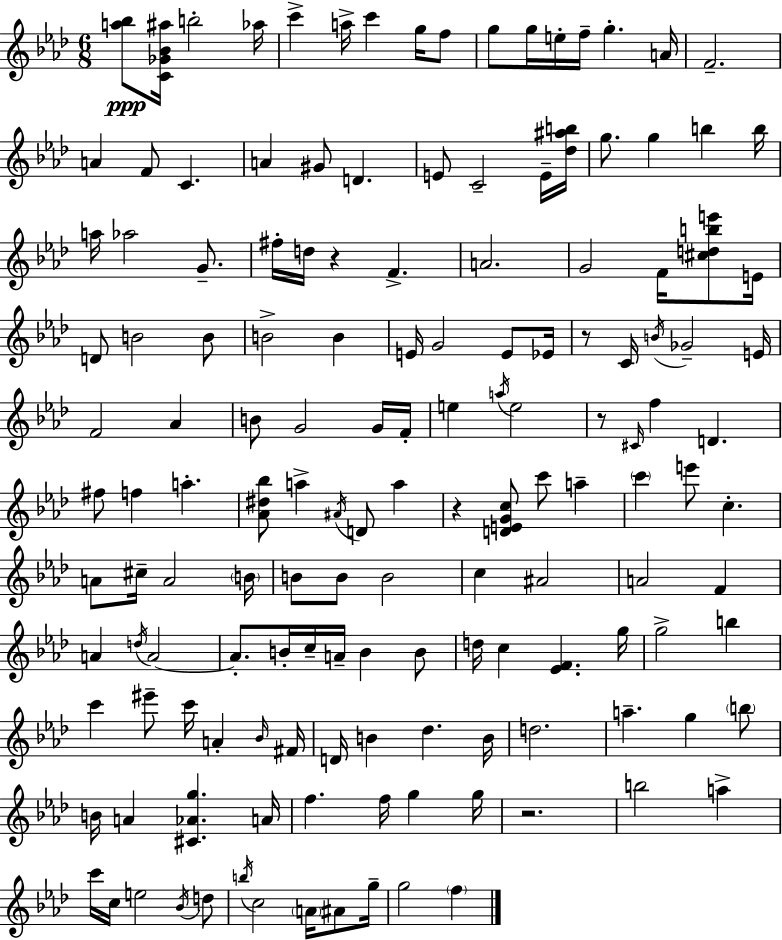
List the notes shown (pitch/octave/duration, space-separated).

[A5,Bb5]/e [C4,Gb4,Bb4,A#5]/s B5/h Ab5/s C6/q A5/s C6/q G5/s F5/e G5/e G5/s E5/s F5/s G5/q. A4/s F4/h. A4/q F4/e C4/q. A4/q G#4/e D4/q. E4/e C4/h E4/s [Db5,A#5,B5]/s G5/e. G5/q B5/q B5/s A5/s Ab5/h G4/e. F#5/s D5/s R/q F4/q. A4/h. G4/h F4/s [C#5,D5,B5,E6]/e E4/s D4/e B4/h B4/e B4/h B4/q E4/s G4/h E4/e Eb4/s R/e C4/s {B4/s} Gb4/h E4/s F4/h Ab4/q B4/e G4/h G4/s F4/s E5/q {A5/s} E5/h R/e {C#4/s} F5/q D4/q. F#5/e F5/q A5/q. [Ab4,D#5,Bb5]/e A5/q {A#4/s} D4/e A5/q R/q [D4,E4,G4,C5]/e C6/e A5/q C6/q E6/e C5/q. A4/e C#5/s A4/h B4/s B4/e B4/e B4/h C5/q A#4/h A4/h F4/q A4/q {D5/s} A4/h A4/e. B4/s C5/s A4/s B4/q B4/e D5/s C5/q [Eb4,F4]/q. G5/s G5/h B5/q C6/q E#6/e C6/s A4/q {Bb4/s} F#4/s D4/s B4/q Db5/q. B4/s D5/h. A5/q. G5/q B5/e B4/s A4/q [C#4,Ab4,G5]/q. A4/s F5/q. F5/s G5/q G5/s R/h. B5/h A5/q C6/s C5/s E5/h {Bb4/s} D5/e {B5/s} C5/h A4/s A#4/e G5/s G5/h F5/q